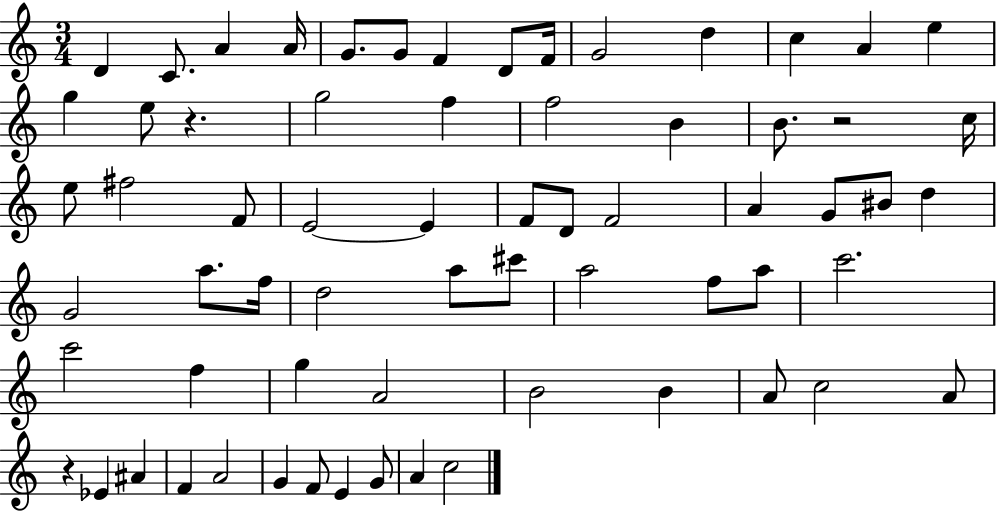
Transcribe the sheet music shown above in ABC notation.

X:1
T:
M:3/4
L:1/8
K:C
D2 C3/2 A2 A/2 | G3/2 G F2 D F/2 | G4 d2 | c2 A2 e2 |
g2 e z3 | g4 f2 | f4 B2 | B3/2 z4 c/2 |
e ^f4 =F | E4- E2 | F D F4 | A2 G ^B d2 |
G4 a3/2 f/2 | d4 a ^c' | a4 f a | c'6 |
c'4 f2 | g2 A4 | B4 B2 | A c4 A |
z2 _E2 ^A2 | F2 A4 | G2 F E2 G | A2 c4 |]